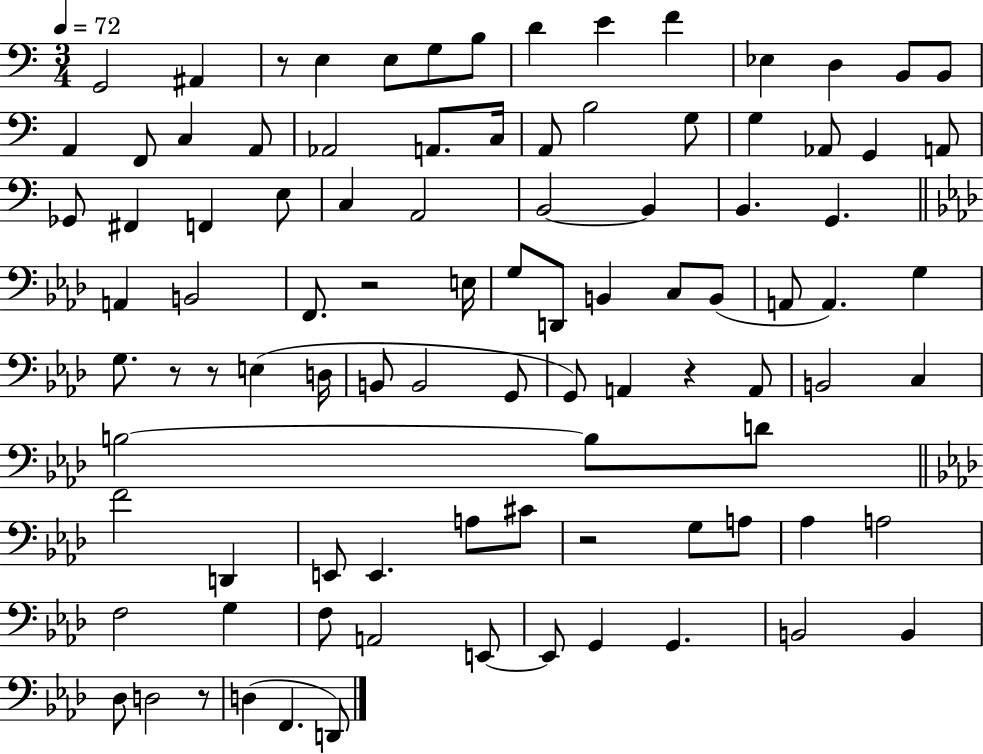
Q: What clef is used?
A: bass